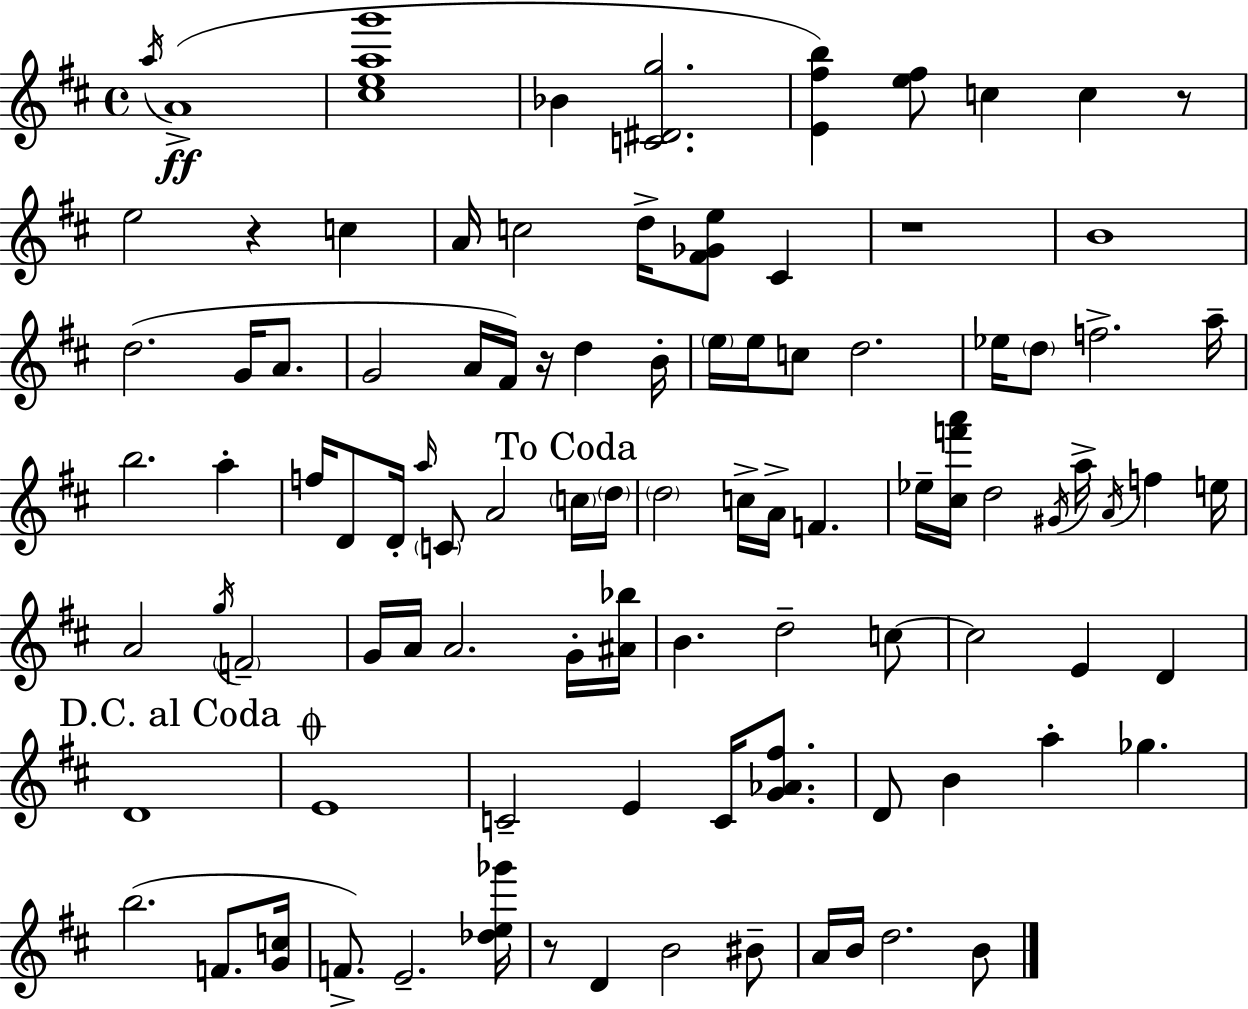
{A5/s} A4/w [C#5,E5,A5,G6]/w Bb4/q [C4,D#4,G5]/h. [E4,F#5,B5]/q [E5,F#5]/e C5/q C5/q R/e E5/h R/q C5/q A4/s C5/h D5/s [F#4,Gb4,E5]/e C#4/q R/w B4/w D5/h. G4/s A4/e. G4/h A4/s F#4/s R/s D5/q B4/s E5/s E5/s C5/e D5/h. Eb5/s D5/e F5/h. A5/s B5/h. A5/q F5/s D4/e D4/s {A5/s} C4/e A4/h C5/s D5/s D5/h C5/s A4/s F4/q. Eb5/s [C#5,F6,A6]/s D5/h {G#4/s} A5/s {A4/s} F5/q E5/s A4/h {G5/s} F4/h G4/s A4/s A4/h. G4/s [A#4,Bb5]/s B4/q. D5/h C5/e C5/h E4/q D4/q D4/w E4/w C4/h E4/q C4/s [G4,Ab4,F#5]/e. D4/e B4/q A5/q Gb5/q. B5/h. F4/e. [G4,C5]/s F4/e. E4/h. [Db5,E5,Gb6]/s R/e D4/q B4/h B#4/e A4/s B4/s D5/h. B4/e